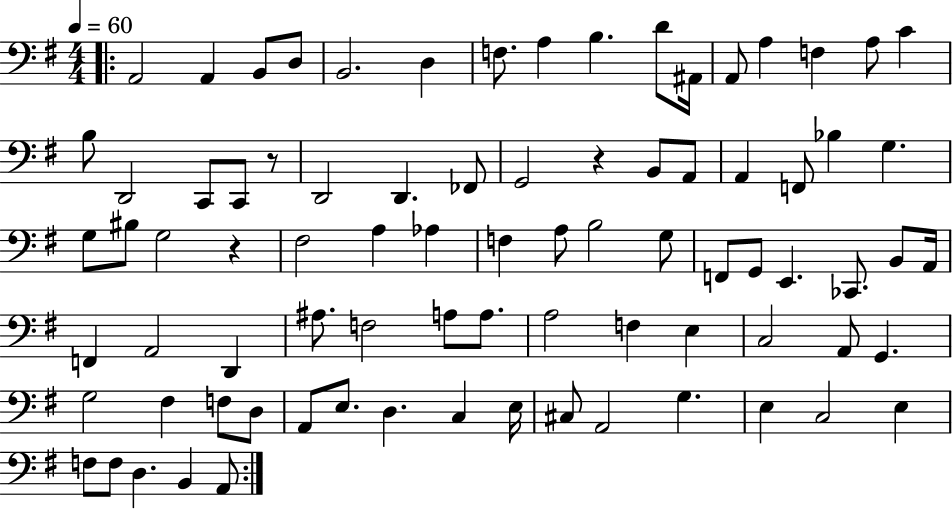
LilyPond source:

{
  \clef bass
  \numericTimeSignature
  \time 4/4
  \key g \major
  \tempo 4 = 60
  \repeat volta 2 { \bar ".|:" a,2 a,4 b,8 d8 | b,2. d4 | f8. a4 b4. d'8 ais,16 | a,8 a4 f4 a8 c'4 | \break b8 d,2 c,8 c,8 r8 | d,2 d,4. fes,8 | g,2 r4 b,8 a,8 | a,4 f,8 bes4 g4. | \break g8 bis8 g2 r4 | fis2 a4 aes4 | f4 a8 b2 g8 | f,8 g,8 e,4. ces,8. b,8 a,16 | \break f,4 a,2 d,4 | ais8. f2 a8 a8. | a2 f4 e4 | c2 a,8 g,4. | \break g2 fis4 f8 d8 | a,8 e8. d4. c4 e16 | cis8 a,2 g4. | e4 c2 e4 | \break f8 f8 d4. b,4 a,8 | }
}